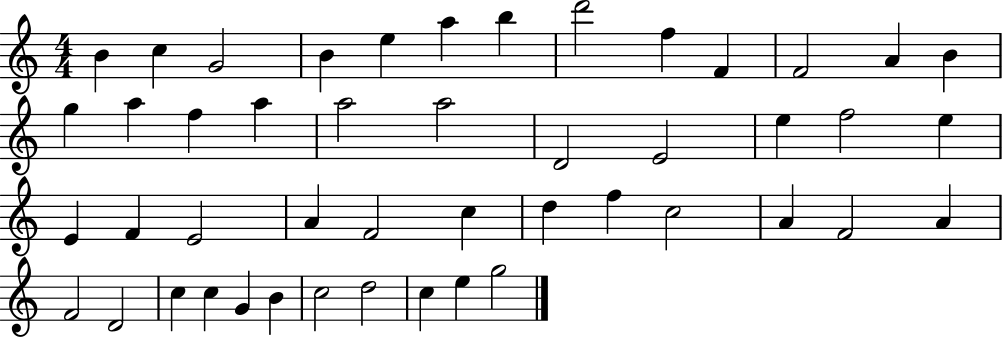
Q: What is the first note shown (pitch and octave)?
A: B4